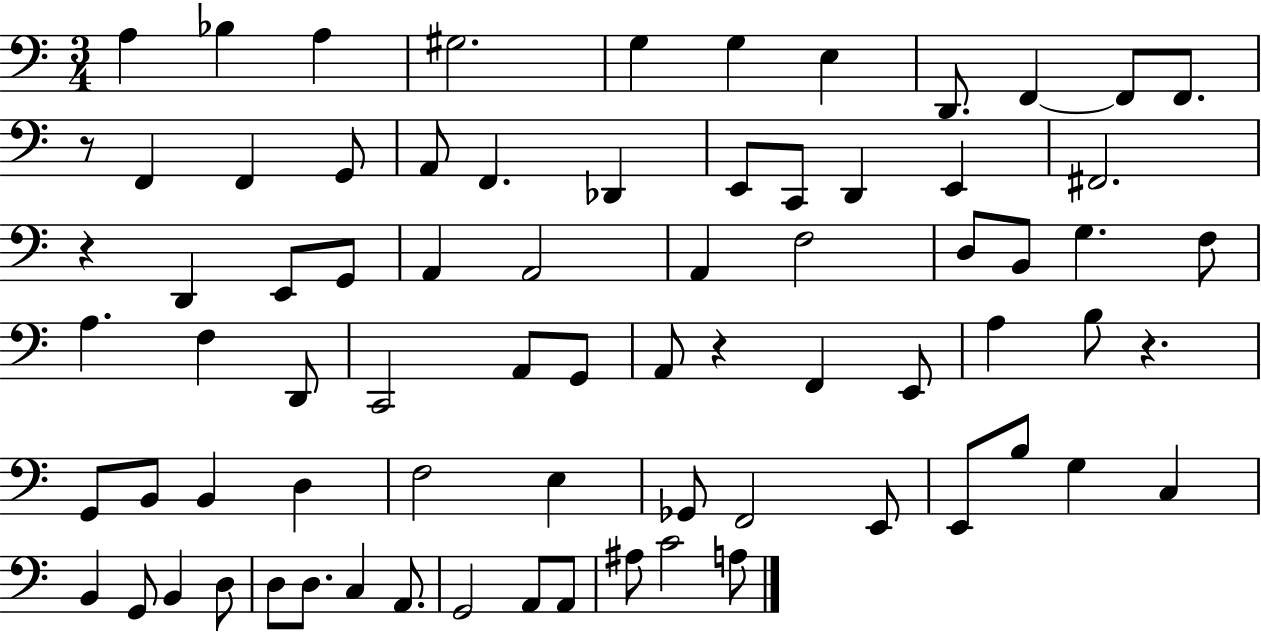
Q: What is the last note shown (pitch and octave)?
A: A3